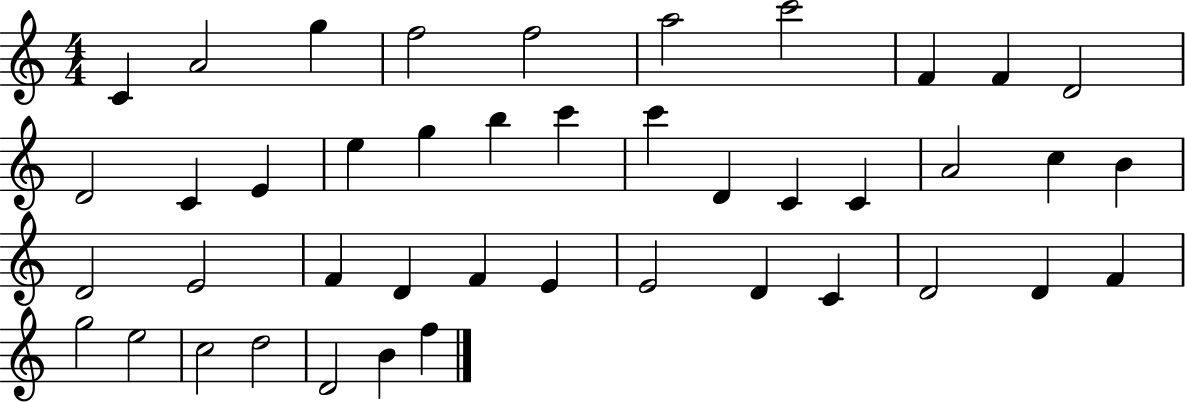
{
  \clef treble
  \numericTimeSignature
  \time 4/4
  \key c \major
  c'4 a'2 g''4 | f''2 f''2 | a''2 c'''2 | f'4 f'4 d'2 | \break d'2 c'4 e'4 | e''4 g''4 b''4 c'''4 | c'''4 d'4 c'4 c'4 | a'2 c''4 b'4 | \break d'2 e'2 | f'4 d'4 f'4 e'4 | e'2 d'4 c'4 | d'2 d'4 f'4 | \break g''2 e''2 | c''2 d''2 | d'2 b'4 f''4 | \bar "|."
}